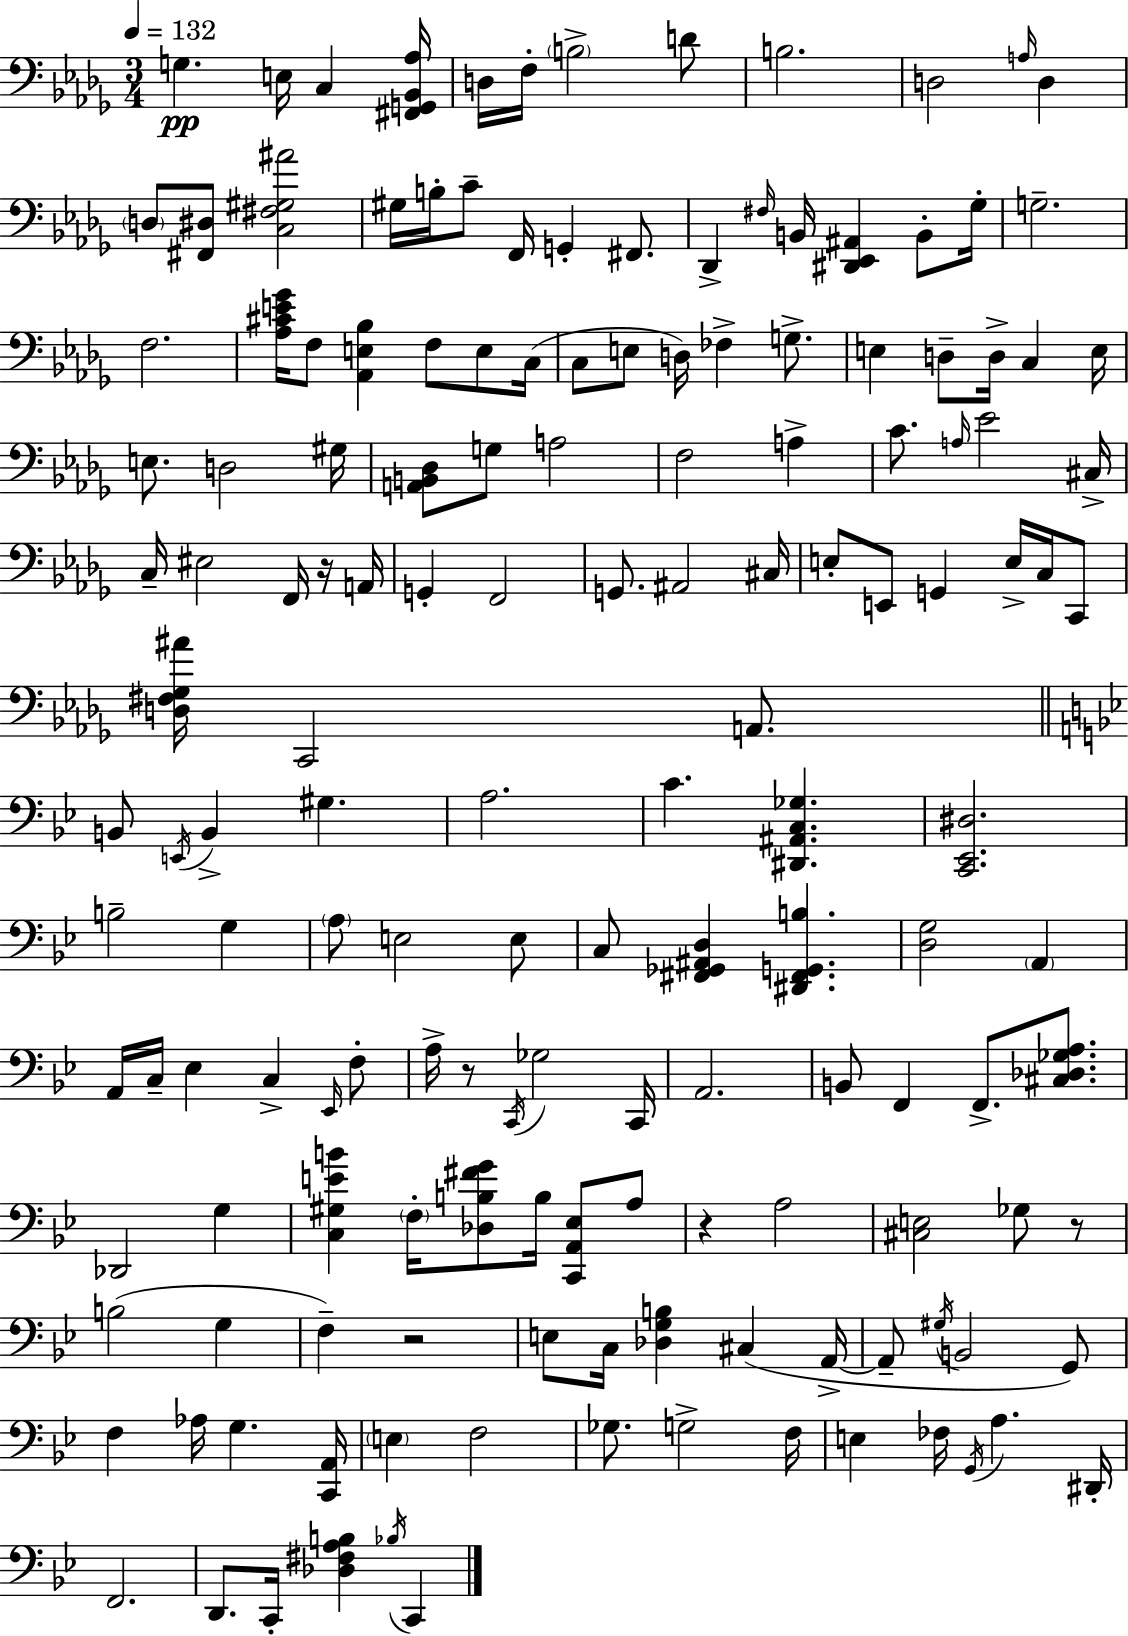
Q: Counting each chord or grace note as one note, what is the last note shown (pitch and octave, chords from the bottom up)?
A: C2